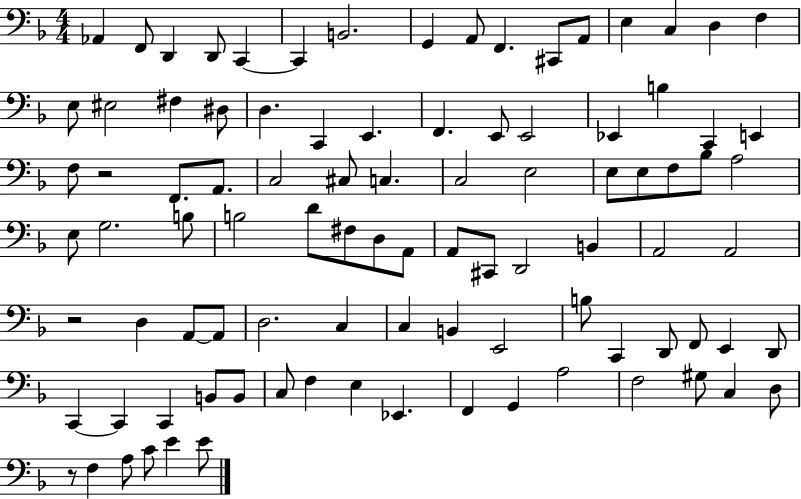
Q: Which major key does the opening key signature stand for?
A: F major